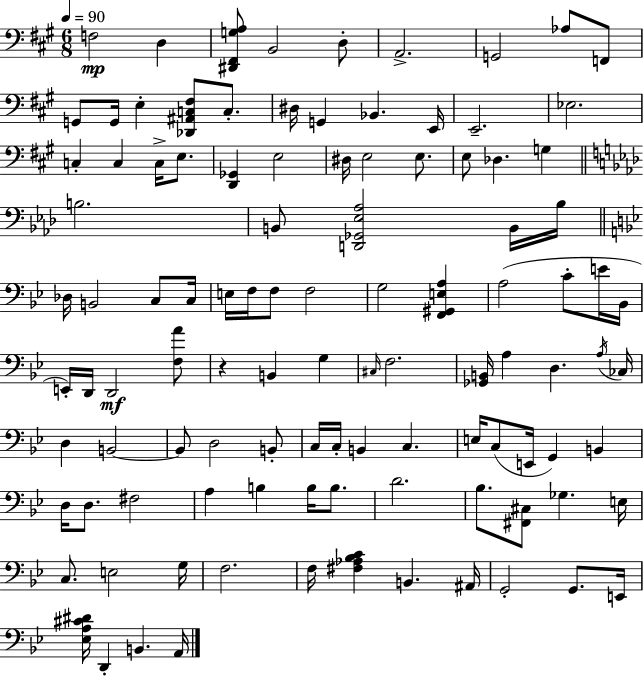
F3/h D3/q [D#2,F#2,G3,A3]/e B2/h D3/e A2/h. G2/h Ab3/e F2/e G2/e G2/s E3/q [Db2,A#2,C3,F#3]/e C3/e. D#3/s G2/q Bb2/q. E2/s E2/h. Eb3/h. C3/q C3/q C3/s E3/e. [D2,Gb2]/q E3/h D#3/s E3/h E3/e. E3/e Db3/q. G3/q B3/h. B2/e [D2,Gb2,Eb3,Ab3]/h B2/s Bb3/s Db3/s B2/h C3/e C3/s E3/s F3/s F3/e F3/h G3/h [F2,G#2,E3,A3]/q A3/h C4/e E4/s Bb2/s E2/s D2/s D2/h [F3,A4]/e R/q B2/q G3/q {C#3/s} F3/h. [Gb2,B2]/s A3/q D3/q. {A3/s} Cb3/s D3/q B2/h B2/e D3/h B2/e C3/s C3/s B2/q C3/q. E3/s C3/e E2/s G2/q B2/q D3/s D3/e. F#3/h A3/q B3/q B3/s B3/e. D4/h. Bb3/e. [F#2,C#3]/e Gb3/q. E3/s C3/e. E3/h G3/s F3/h. F3/s [F#3,Ab3,Bb3,C4]/q B2/q. A#2/s G2/h G2/e. E2/s [Eb3,A3,C#4,D#4]/s D2/q B2/q. A2/s